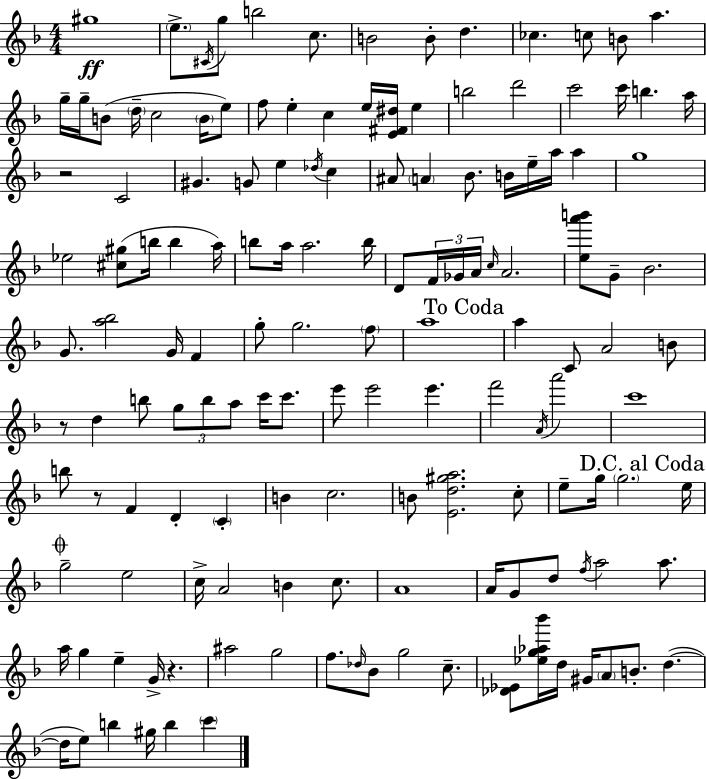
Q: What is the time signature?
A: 4/4